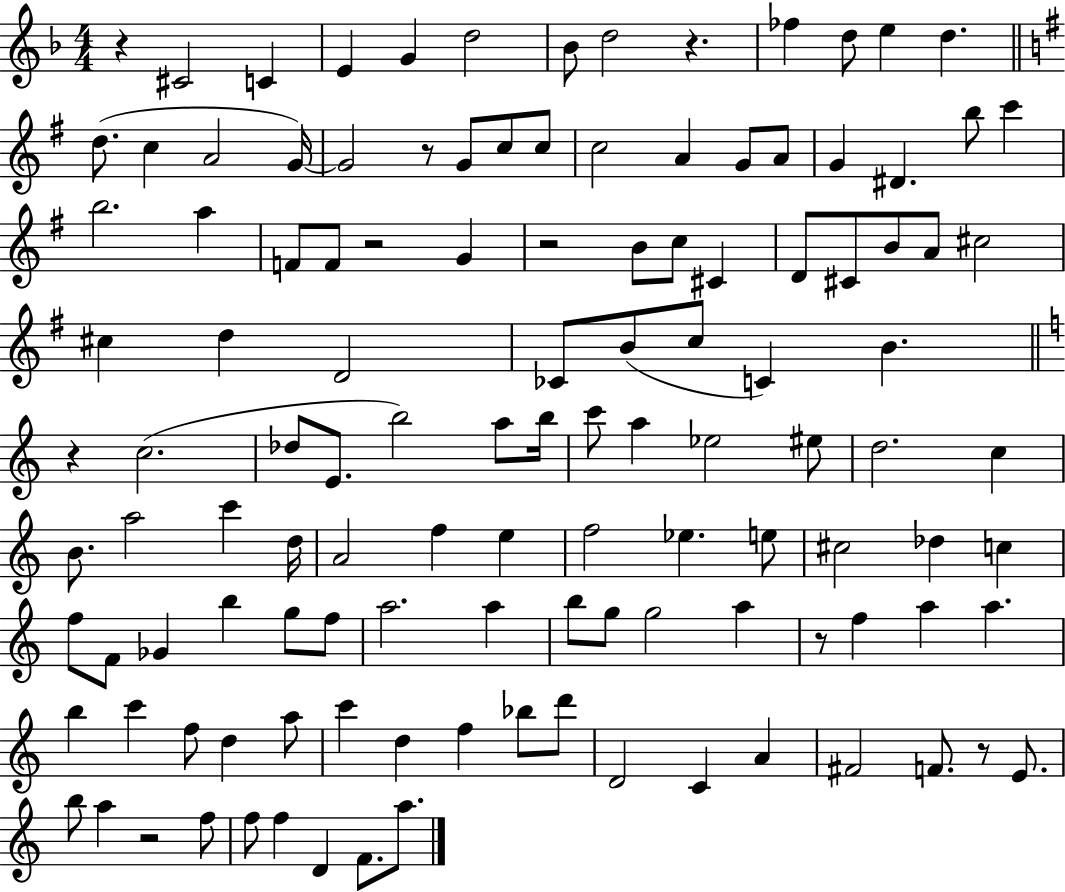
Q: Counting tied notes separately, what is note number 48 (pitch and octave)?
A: B4